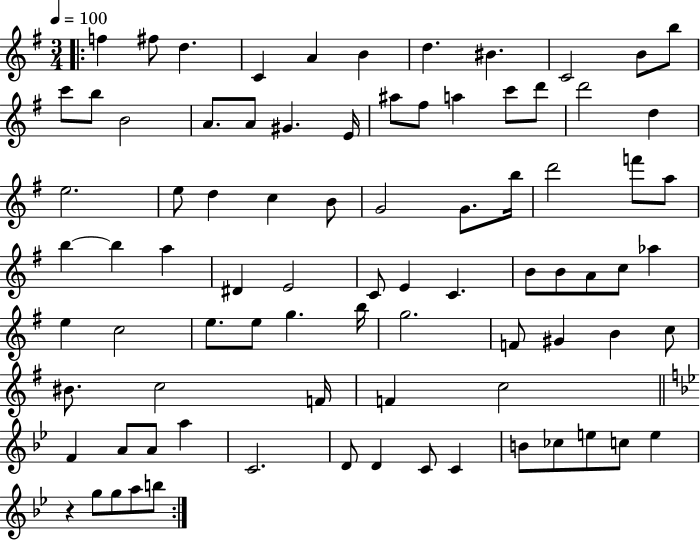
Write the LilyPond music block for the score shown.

{
  \clef treble
  \numericTimeSignature
  \time 3/4
  \key g \major
  \tempo 4 = 100
  \repeat volta 2 { \bar ".|:" f''4 fis''8 d''4. | c'4 a'4 b'4 | d''4. bis'4. | c'2 b'8 b''8 | \break c'''8 b''8 b'2 | a'8. a'8 gis'4. e'16 | ais''8 fis''8 a''4 c'''8 d'''8 | d'''2 d''4 | \break e''2. | e''8 d''4 c''4 b'8 | g'2 g'8. b''16 | d'''2 f'''8 a''8 | \break b''4~ b''4 a''4 | dis'4 e'2 | c'8 e'4 c'4. | b'8 b'8 a'8 c''8 aes''4 | \break e''4 c''2 | e''8. e''8 g''4. b''16 | g''2. | f'8 gis'4 b'4 c''8 | \break bis'8. c''2 f'16 | f'4 c''2 | \bar "||" \break \key bes \major f'4 a'8 a'8 a''4 | c'2. | d'8 d'4 c'8 c'4 | b'8 ces''8 e''8 c''8 e''4 | \break r4 g''8 g''8 a''8 b''8 | }
}